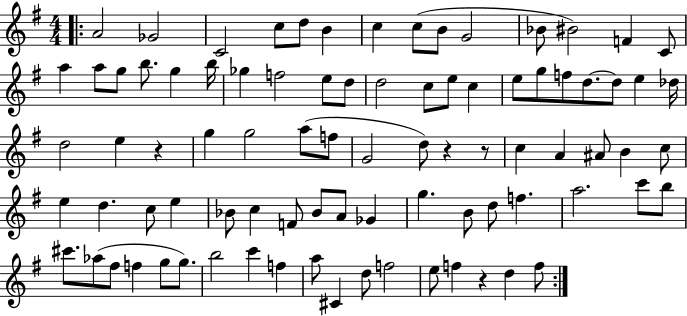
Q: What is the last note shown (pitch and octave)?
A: F5